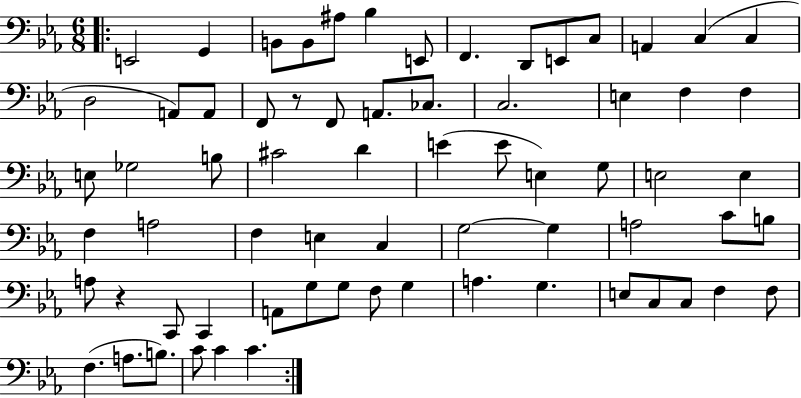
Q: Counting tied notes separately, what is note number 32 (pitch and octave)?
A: E4